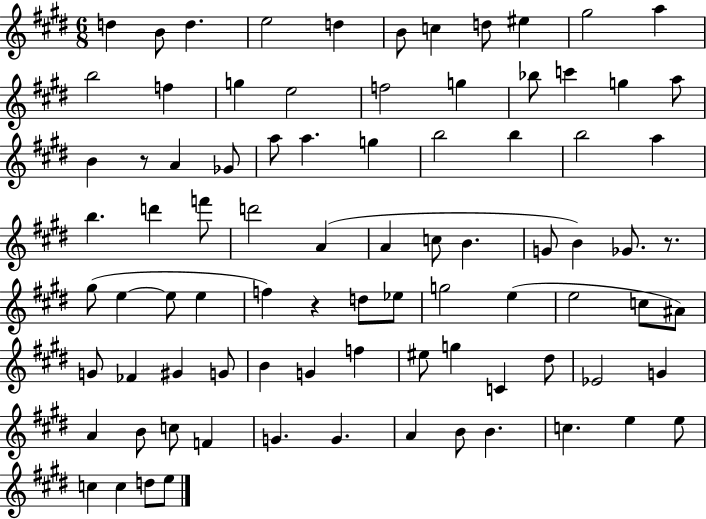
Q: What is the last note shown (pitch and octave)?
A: E5